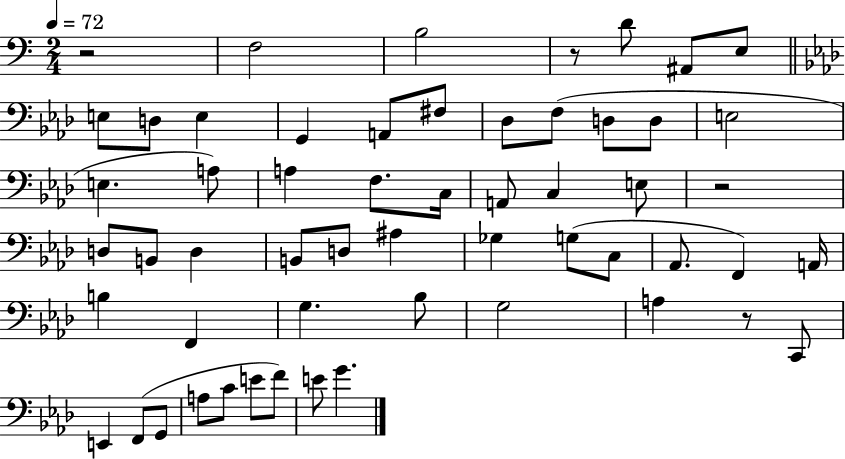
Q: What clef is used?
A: bass